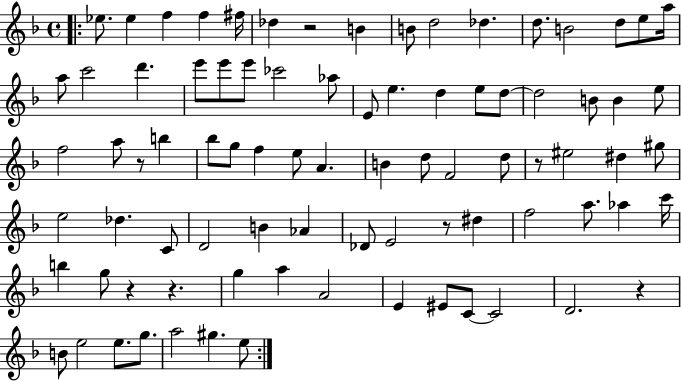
{
  \clef treble
  \time 4/4
  \defaultTimeSignature
  \key f \major
  \repeat volta 2 { \bar ".|:" ees''8. ees''4 f''4 f''4 fis''16 | des''4 r2 b'4 | b'8 d''2 des''4. | d''8. b'2 d''8 e''8 a''16 | \break a''8 c'''2 d'''4. | e'''8 e'''8 e'''8 ces'''2 aes''8 | e'8 e''4. d''4 e''8 d''8~ | d''2 b'8 b'4 e''8 | \break f''2 a''8 r8 b''4 | bes''8 g''8 f''4 e''8 a'4. | b'4 d''8 f'2 d''8 | r8 eis''2 dis''4 gis''8 | \break e''2 des''4. c'8 | d'2 b'4 aes'4 | des'8 e'2 r8 dis''4 | f''2 a''8. aes''4 c'''16 | \break b''4 g''8 r4 r4. | g''4 a''4 a'2 | e'4 eis'8 c'8~ c'2 | d'2. r4 | \break b'8 e''2 e''8. g''8. | a''2 gis''4. e''8 | }
}